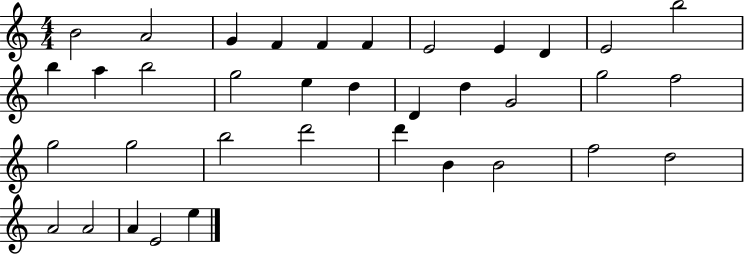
{
  \clef treble
  \numericTimeSignature
  \time 4/4
  \key c \major
  b'2 a'2 | g'4 f'4 f'4 f'4 | e'2 e'4 d'4 | e'2 b''2 | \break b''4 a''4 b''2 | g''2 e''4 d''4 | d'4 d''4 g'2 | g''2 f''2 | \break g''2 g''2 | b''2 d'''2 | d'''4 b'4 b'2 | f''2 d''2 | \break a'2 a'2 | a'4 e'2 e''4 | \bar "|."
}